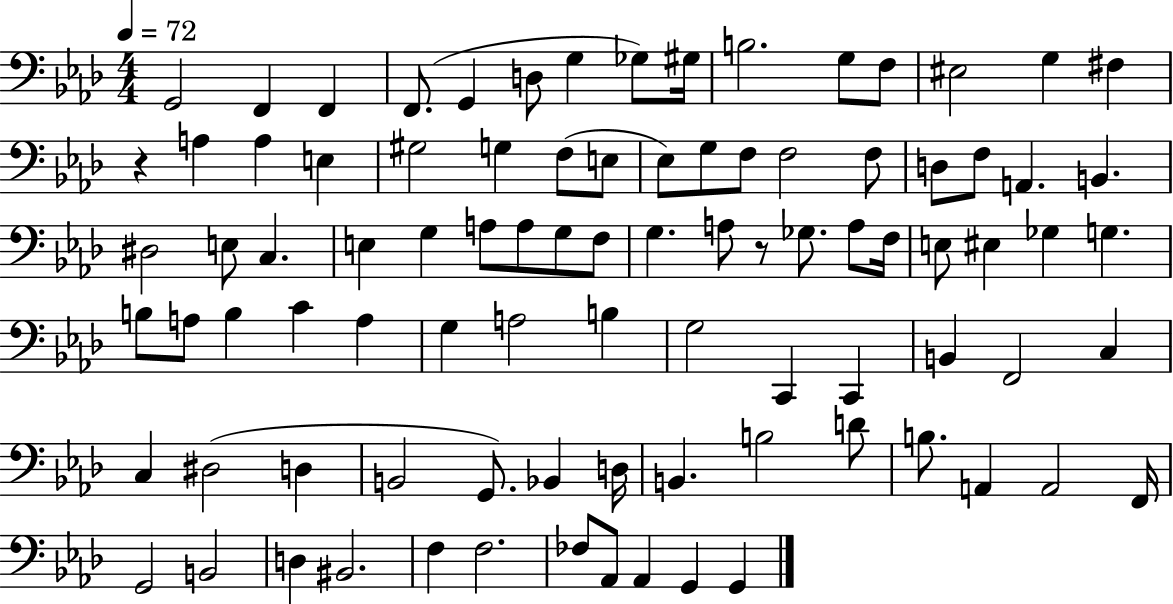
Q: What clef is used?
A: bass